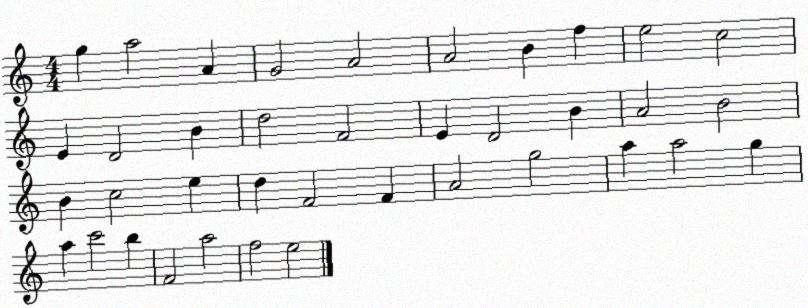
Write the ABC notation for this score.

X:1
T:
M:4/4
L:1/8
K:C
g2 a4 A2 | G4 A4 | A4 B2 f2 | e4 c4 |
E2 D4 B2 | d4 F4 | E2 D4 B2 | A4 B4 |
B2 c4 e2 | d2 F4 F2 | A4 g4 | a2 a4 g2 |
a2 c'4 b2 | F4 a4 | f4 e4 |]